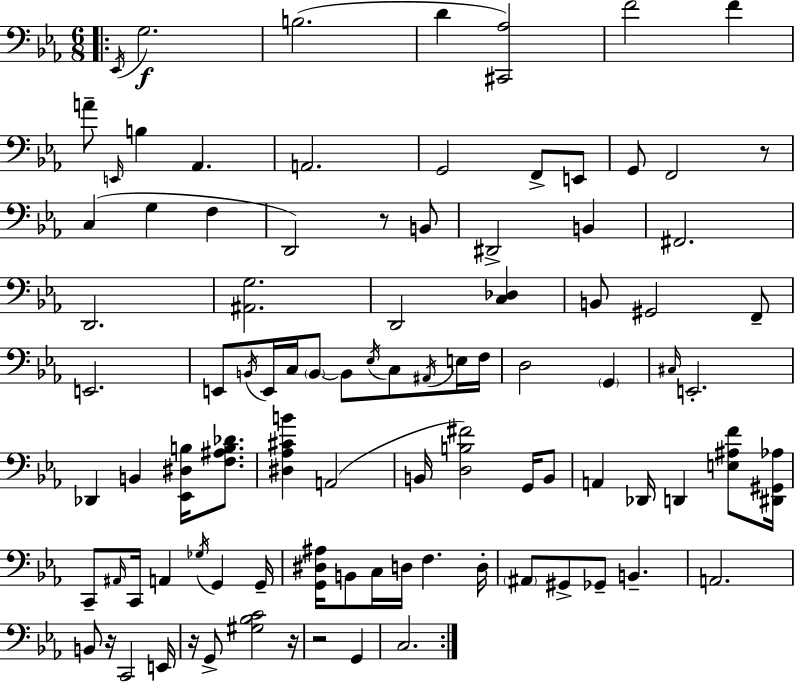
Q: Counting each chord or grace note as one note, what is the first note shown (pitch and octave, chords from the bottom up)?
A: Eb2